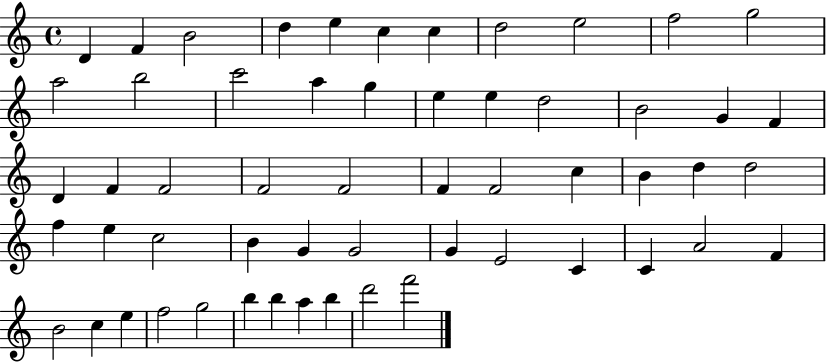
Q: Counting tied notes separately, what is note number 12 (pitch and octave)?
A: A5